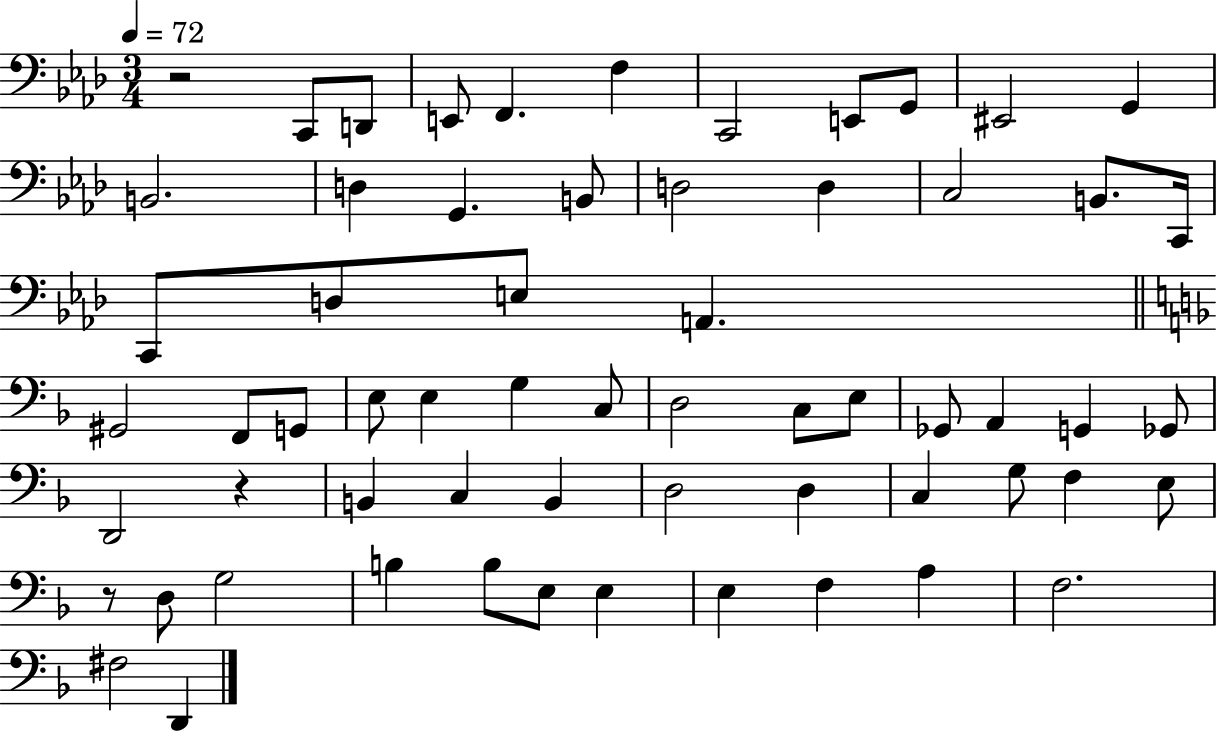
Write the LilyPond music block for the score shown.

{
  \clef bass
  \numericTimeSignature
  \time 3/4
  \key aes \major
  \tempo 4 = 72
  r2 c,8 d,8 | e,8 f,4. f4 | c,2 e,8 g,8 | eis,2 g,4 | \break b,2. | d4 g,4. b,8 | d2 d4 | c2 b,8. c,16 | \break c,8 d8 e8 a,4. | \bar "||" \break \key d \minor gis,2 f,8 g,8 | e8 e4 g4 c8 | d2 c8 e8 | ges,8 a,4 g,4 ges,8 | \break d,2 r4 | b,4 c4 b,4 | d2 d4 | c4 g8 f4 e8 | \break r8 d8 g2 | b4 b8 e8 e4 | e4 f4 a4 | f2. | \break fis2 d,4 | \bar "|."
}